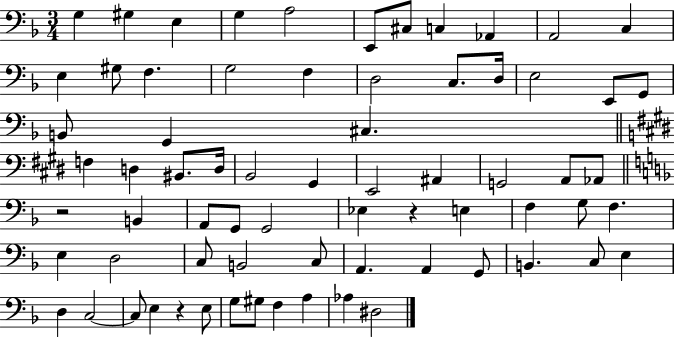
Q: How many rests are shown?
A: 3